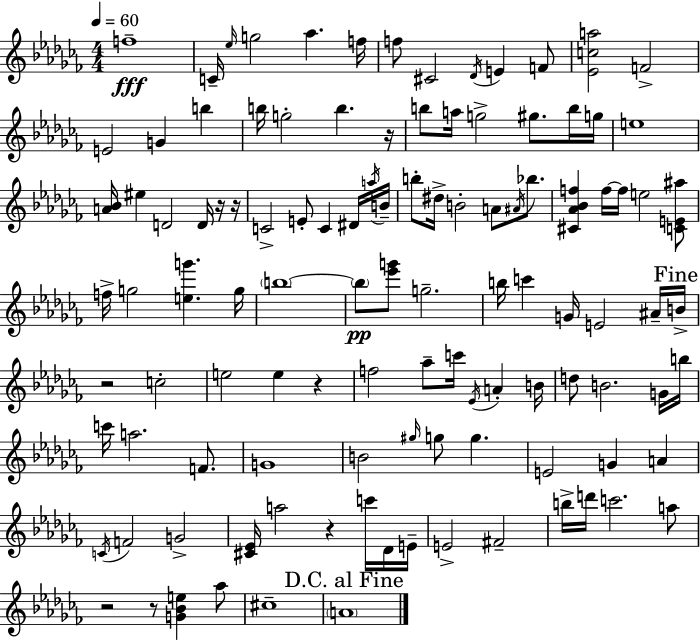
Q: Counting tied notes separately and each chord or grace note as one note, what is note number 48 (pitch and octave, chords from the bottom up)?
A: F5